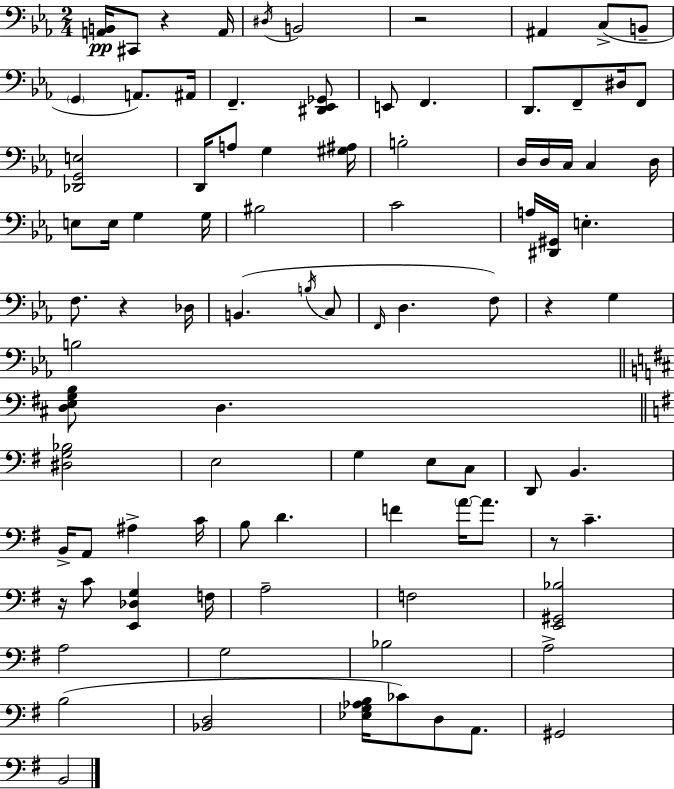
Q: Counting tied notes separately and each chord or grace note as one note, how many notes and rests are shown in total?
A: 92